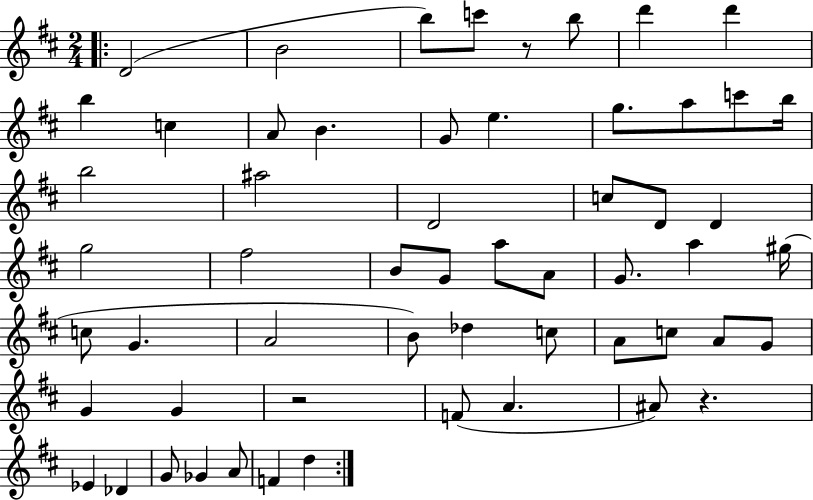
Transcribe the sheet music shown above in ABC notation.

X:1
T:
M:2/4
L:1/8
K:D
|: (D4 | B4 | b) =c' z b | d'2 d'2 |
b2 =c2 | A B3 | G e3 | g3/2 a =c' b/2 |
b4 | ^a4 | D4 | =c D D2 |
g4 | f4 | B G a A | G3/2 a2 (^g/2 |
=c G3 | A4 | B) _d2 =c | A =c A G |
G2 G2 | z4 | (=F A3 | ^A) z3 |
_E2 _D2 | G _G2 A | =F2 d2 :|